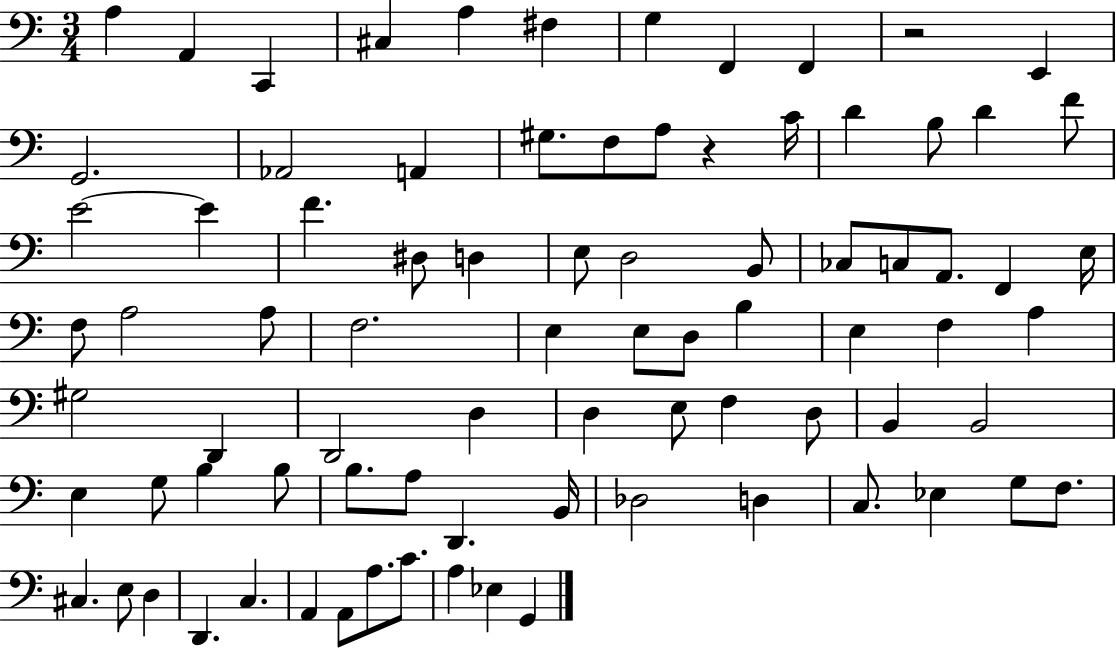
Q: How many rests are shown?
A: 2